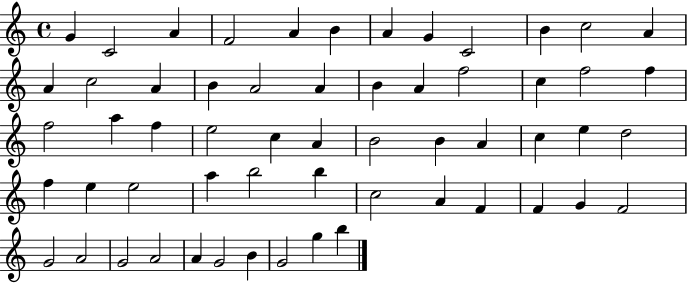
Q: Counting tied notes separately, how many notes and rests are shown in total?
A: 58